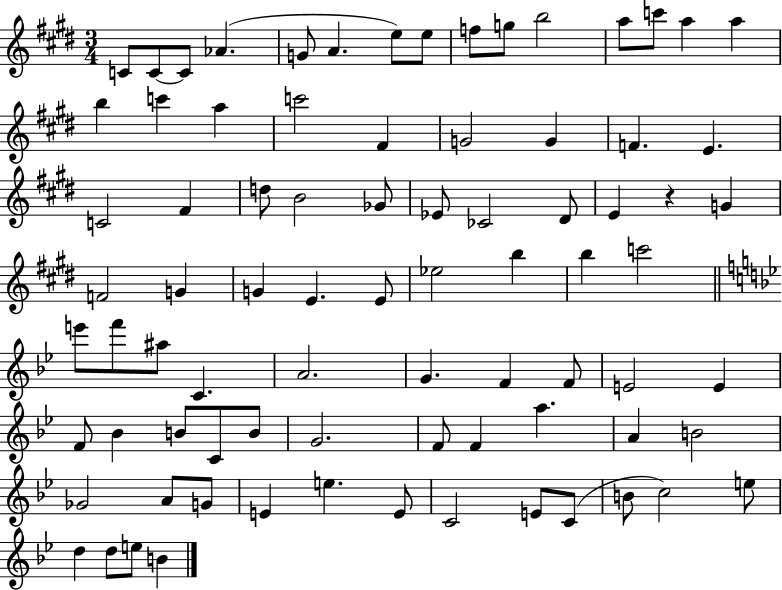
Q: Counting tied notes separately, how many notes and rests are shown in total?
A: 81